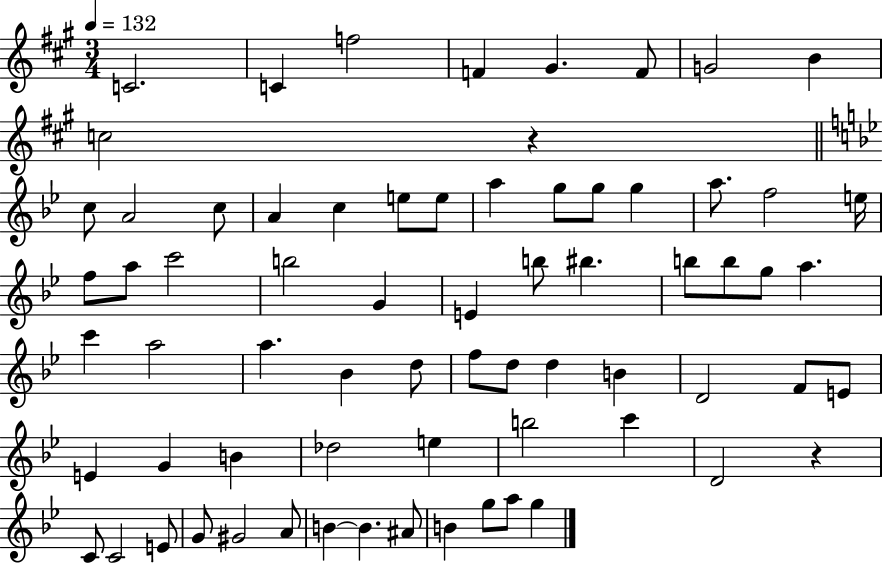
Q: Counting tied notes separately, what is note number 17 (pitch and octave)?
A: A5